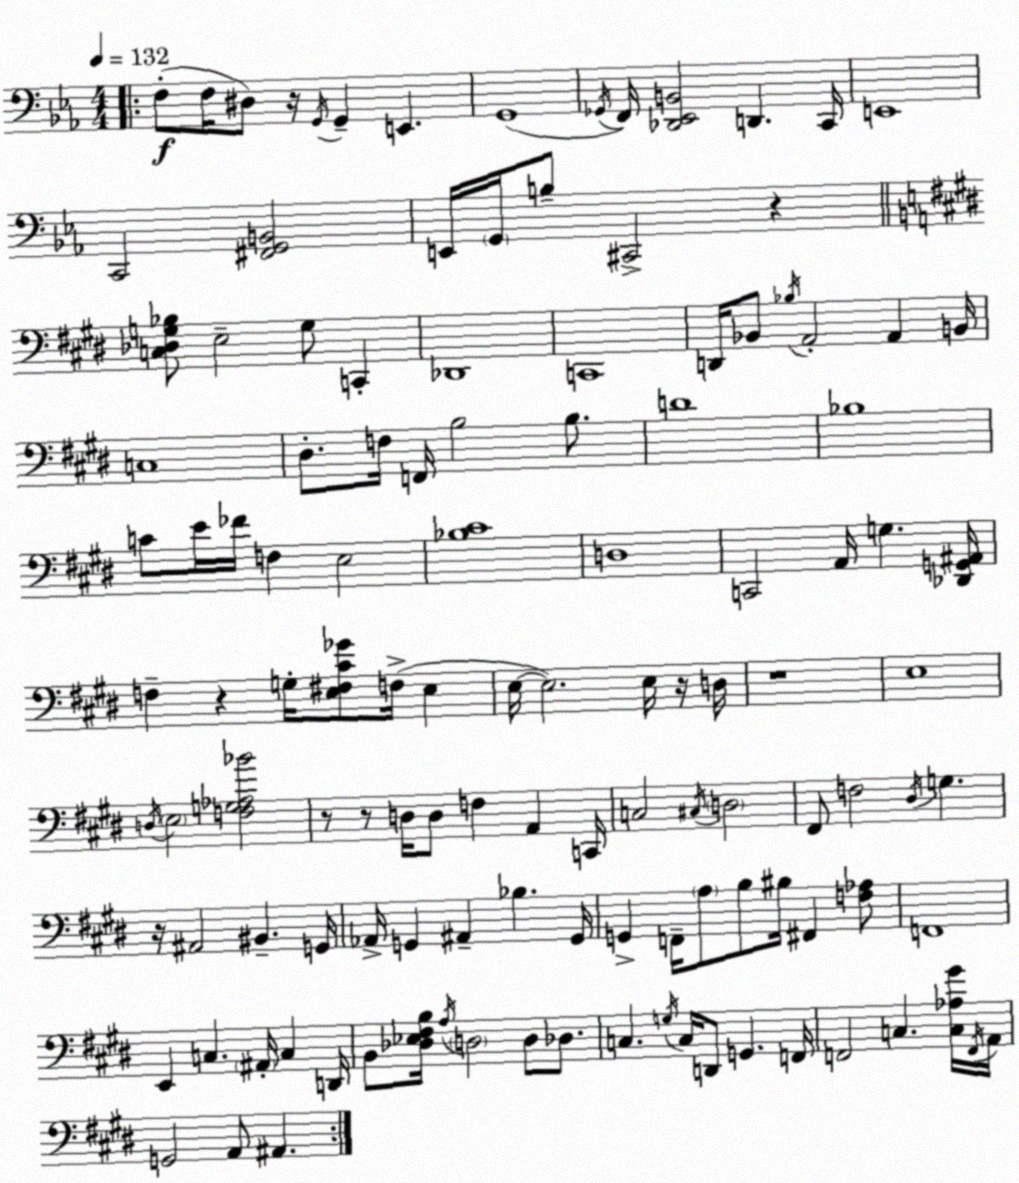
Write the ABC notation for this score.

X:1
T:
M:4/4
L:1/8
Q:1/4=132
K:Cm clef=bass
|: (!f!.F, F,/2 ^D,) z/2 {/G,,/2} !tenuto!G,,2 =E,,3 | (G,,8 | {/_G,,/2} F,,/2) [_D,,E,,=B,,]4 =D,,3 C,,/2 | =E,,8 |
C,,4 [^F,,G,,=B,,]4 | =E,,/2 G,,/2 !tenuto!=B, !accent!^C,,4 z2 ||
K:E clef=bass
[=C,_D,=G,_B,] !tenuto!E,4 =G, .=C,,2 | _D,,8 | =C,,8 | =D,,/2 _B,, {/_B,/2} .A,,4 A,,2 =B,,/2 |
=C,8 | .D,3/2 =F,/2 =F,,/2 B,4 B,3/2 | =D8 | _B,8 |
=C E/2 _F/2 =F,2 E,4 | [_B,C]8 | =D,8 | =C,,4 A,,/2 =G,3 [_D,,=G,,^A,,]/2 |
!tenuto!=F,2 z2 .=G,/2 [E,^F,C_G] (!accent!=F,/2 E,2 | E,/2- E,6) E,/2 z/2 =D,/2 | z8 | E,8 |
{/=D,/2} E,4 [=F,=G,_A,_B]4 | z z =D,/2 =D, =F,2 A,,2 =C,,/2 | =C,4 {/^C,/2} =D,4 | F,, =F,4 {/D,/2} =G,3 |
z/2 ^A,,4 !tenuto!^B,,3 =G,,/2 | !accent!_A,,/2 =G,,2 !tenuto!^A,,2 _B,3 =G,,/2 | !accent!=G,,2 !tenuto!=F,,/2 A, B, ^B,/2 ^F,,2 [=F,_A,] | =F,,8 |
E,,2 =C,3 .^A,,/2 =C,2 =D,,/2 | B,, [_D,_E,F,B,]/2 {/A,/2} =D,4 =D, _D,3/2 | =C,3 {/=G,/2} =C,/2 =D,, =G,,3 =F,,/2 | =F,,4 =C,3 [=C,_A,G]/2 {/=F,,/2} =A,,/2 |
=G,,4 A,, ^A,,3 :|